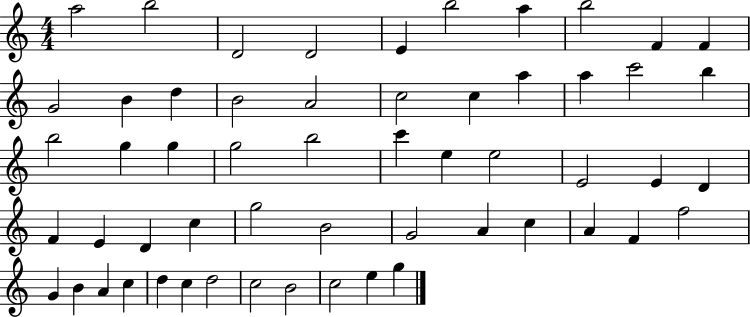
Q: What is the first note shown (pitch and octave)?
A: A5